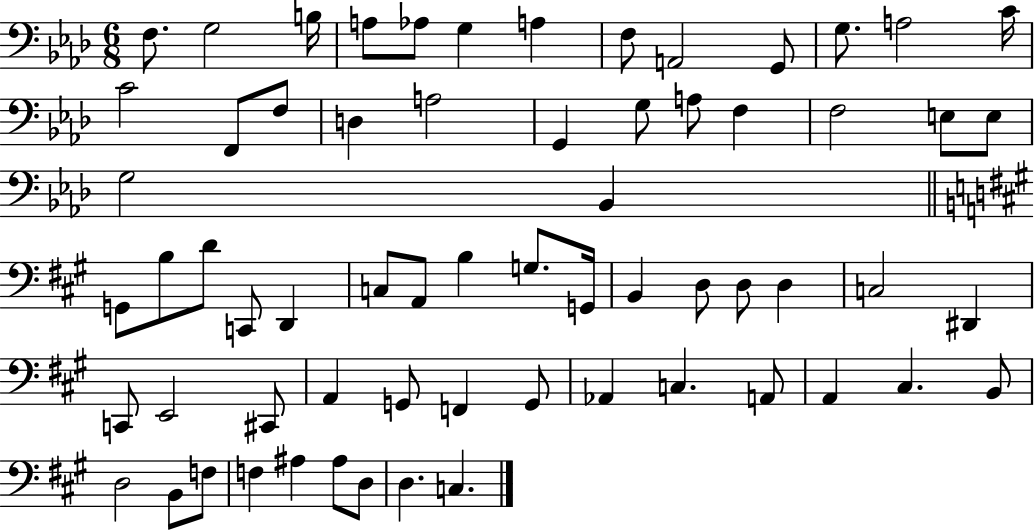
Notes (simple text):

F3/e. G3/h B3/s A3/e Ab3/e G3/q A3/q F3/e A2/h G2/e G3/e. A3/h C4/s C4/h F2/e F3/e D3/q A3/h G2/q G3/e A3/e F3/q F3/h E3/e E3/e G3/h Bb2/q G2/e B3/e D4/e C2/e D2/q C3/e A2/e B3/q G3/e. G2/s B2/q D3/e D3/e D3/q C3/h D#2/q C2/e E2/h C#2/e A2/q G2/e F2/q G2/e Ab2/q C3/q. A2/e A2/q C#3/q. B2/e D3/h B2/e F3/e F3/q A#3/q A#3/e D3/e D3/q. C3/q.